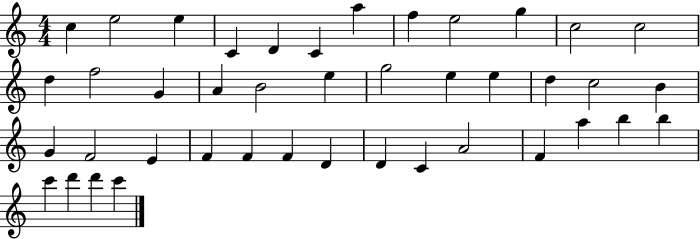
C5/q E5/h E5/q C4/q D4/q C4/q A5/q F5/q E5/h G5/q C5/h C5/h D5/q F5/h G4/q A4/q B4/h E5/q G5/h E5/q E5/q D5/q C5/h B4/q G4/q F4/h E4/q F4/q F4/q F4/q D4/q D4/q C4/q A4/h F4/q A5/q B5/q B5/q C6/q D6/q D6/q C6/q